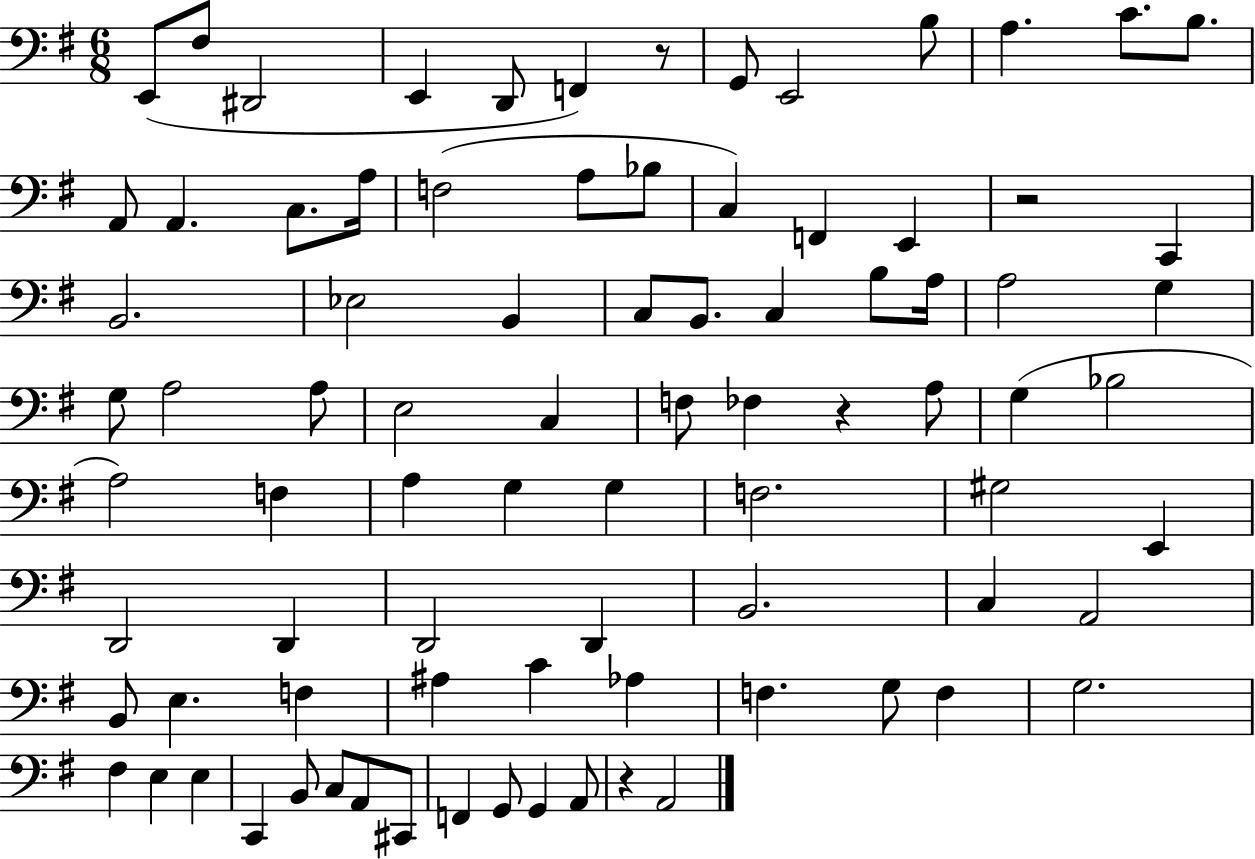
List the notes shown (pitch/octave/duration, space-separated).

E2/e F#3/e D#2/h E2/q D2/e F2/q R/e G2/e E2/h B3/e A3/q. C4/e. B3/e. A2/e A2/q. C3/e. A3/s F3/h A3/e Bb3/e C3/q F2/q E2/q R/h C2/q B2/h. Eb3/h B2/q C3/e B2/e. C3/q B3/e A3/s A3/h G3/q G3/e A3/h A3/e E3/h C3/q F3/e Fb3/q R/q A3/e G3/q Bb3/h A3/h F3/q A3/q G3/q G3/q F3/h. G#3/h E2/q D2/h D2/q D2/h D2/q B2/h. C3/q A2/h B2/e E3/q. F3/q A#3/q C4/q Ab3/q F3/q. G3/e F3/q G3/h. F#3/q E3/q E3/q C2/q B2/e C3/e A2/e C#2/e F2/q G2/e G2/q A2/e R/q A2/h